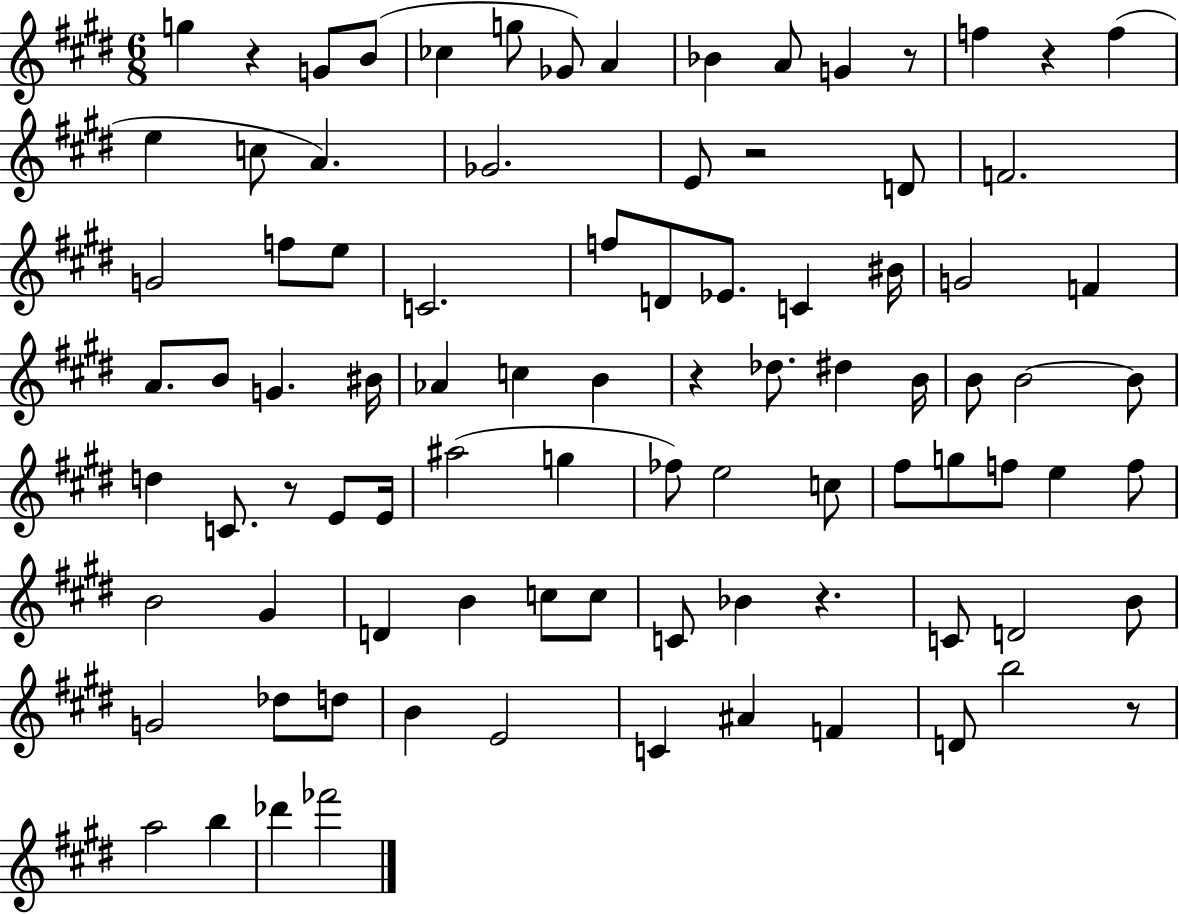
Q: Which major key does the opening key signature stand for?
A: E major